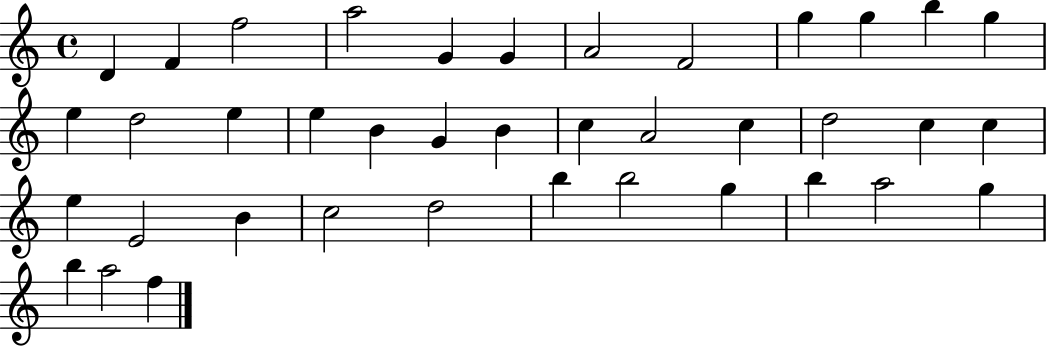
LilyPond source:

{
  \clef treble
  \time 4/4
  \defaultTimeSignature
  \key c \major
  d'4 f'4 f''2 | a''2 g'4 g'4 | a'2 f'2 | g''4 g''4 b''4 g''4 | \break e''4 d''2 e''4 | e''4 b'4 g'4 b'4 | c''4 a'2 c''4 | d''2 c''4 c''4 | \break e''4 e'2 b'4 | c''2 d''2 | b''4 b''2 g''4 | b''4 a''2 g''4 | \break b''4 a''2 f''4 | \bar "|."
}